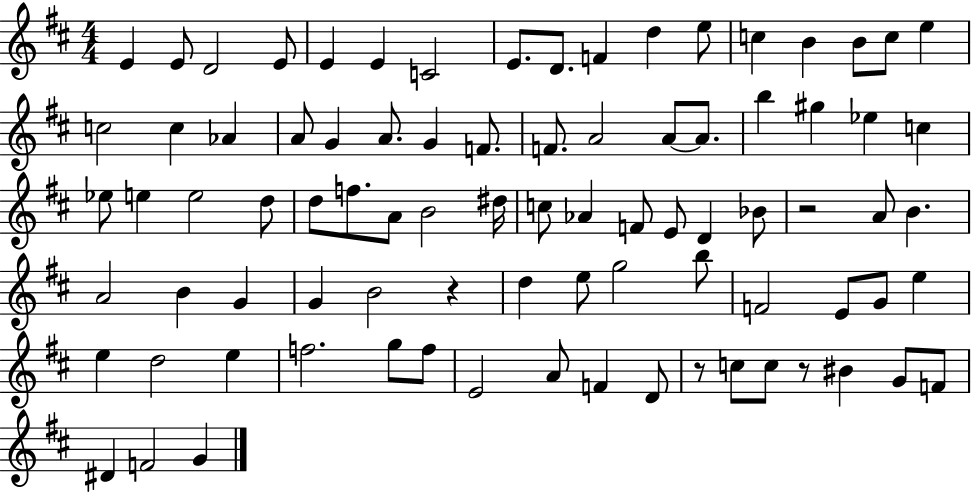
{
  \clef treble
  \numericTimeSignature
  \time 4/4
  \key d \major
  e'4 e'8 d'2 e'8 | e'4 e'4 c'2 | e'8. d'8. f'4 d''4 e''8 | c''4 b'4 b'8 c''8 e''4 | \break c''2 c''4 aes'4 | a'8 g'4 a'8. g'4 f'8. | f'8. a'2 a'8~ a'8. | b''4 gis''4 ees''4 c''4 | \break ees''8 e''4 e''2 d''8 | d''8 f''8. a'8 b'2 dis''16 | c''8 aes'4 f'8 e'8 d'4 bes'8 | r2 a'8 b'4. | \break a'2 b'4 g'4 | g'4 b'2 r4 | d''4 e''8 g''2 b''8 | f'2 e'8 g'8 e''4 | \break e''4 d''2 e''4 | f''2. g''8 f''8 | e'2 a'8 f'4 d'8 | r8 c''8 c''8 r8 bis'4 g'8 f'8 | \break dis'4 f'2 g'4 | \bar "|."
}